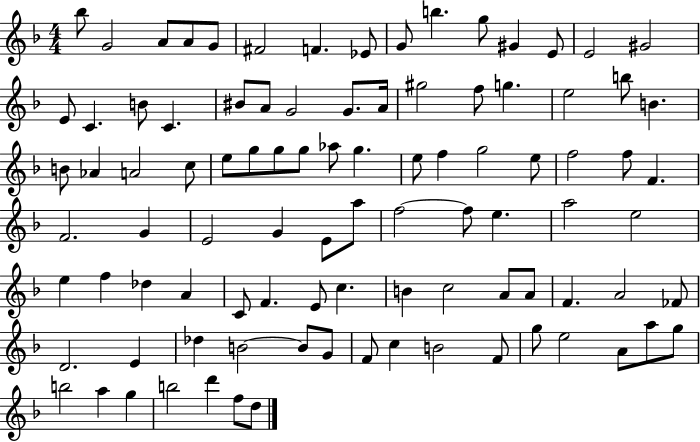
Bb5/e G4/h A4/e A4/e G4/e F#4/h F4/q. Eb4/e G4/e B5/q. G5/e G#4/q E4/e E4/h G#4/h E4/e C4/q. B4/e C4/q. B#4/e A4/e G4/h G4/e. A4/s G#5/h F5/e G5/q. E5/h B5/e B4/q. B4/e Ab4/q A4/h C5/e E5/e G5/e G5/e G5/e Ab5/e G5/q. E5/e F5/q G5/h E5/e F5/h F5/e F4/q. F4/h. G4/q E4/h G4/q E4/e A5/e F5/h F5/e E5/q. A5/h E5/h E5/q F5/q Db5/q A4/q C4/e F4/q. E4/e C5/q. B4/q C5/h A4/e A4/e F4/q. A4/h Fb4/e D4/h. E4/q Db5/q B4/h B4/e G4/e F4/e C5/q B4/h F4/e G5/e E5/h A4/e A5/e G5/e B5/h A5/q G5/q B5/h D6/q F5/e D5/e